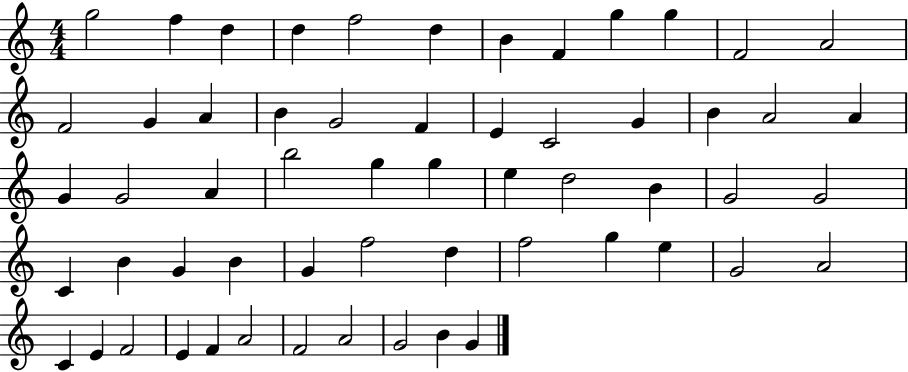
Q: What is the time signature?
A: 4/4